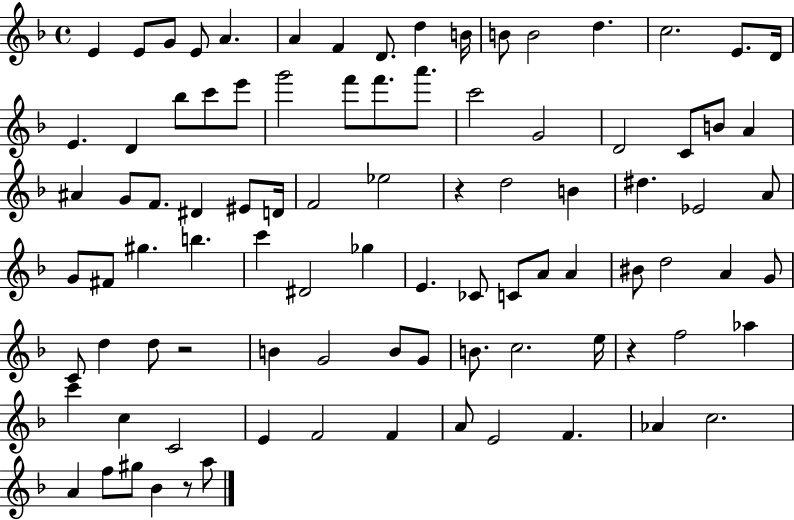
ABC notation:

X:1
T:
M:C
L:1/8
K:F
E2 E G E A3 | A2 F2 D3/2 d2 =B/2 | =B =B4 d3 | c6 E3/2 D/2 |
E3 D2 b c' e' | g'4 f' f'3/2 a'3/2 | c'4 G4 | D4 C =B A2 |
^A2 G F3/2 ^D2 ^E =D/2 | F4 _e4 | z2 d4 =B2 | ^d3 _E4 A |
G ^F ^g3 =b3 | c'2 ^D4 _g2 | E3 _C =C A A2 | ^B d4 A2 G |
C d2 d z4 | =B2 G4 =B G | =B3/2 c6 e/2 | z2 f4 _a2 |
c'2 c2 C4 | E2 F4 F2 | A E4 F3 | _A2 c6 |
A2 f ^g B2 z a |]